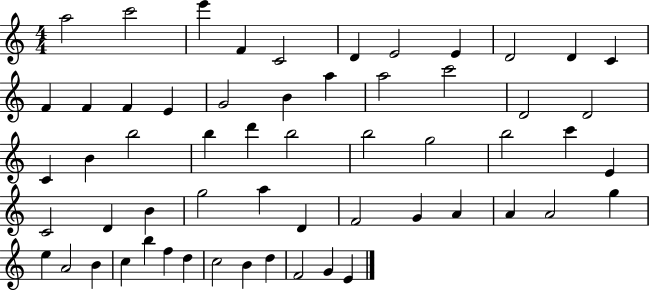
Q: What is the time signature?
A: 4/4